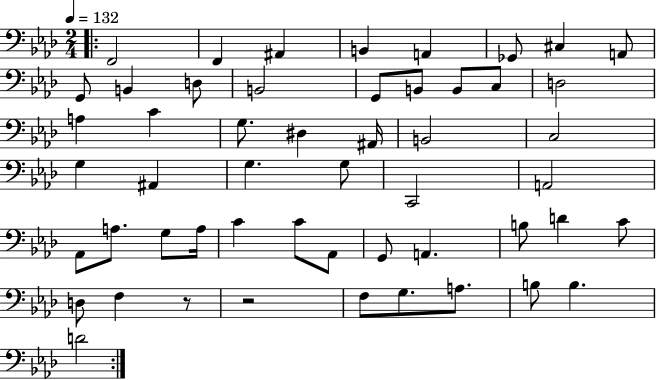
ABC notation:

X:1
T:
M:2/4
L:1/8
Q:1/4=132
K:Ab clef=bass
|: F,,4 | F,,2 ^A,,2 | =B,,2 =A,,2 | _G,, ^C,2 =A,, |
G,, =B,,2 =D, | =B,,4 | G,, =B,, =B,, C, | =D,4 |
=A,2 C2 | G,3/2 ^D,2 ^A,,/2 | =B,,4 | C,4 |
G,2 ^A,,2 | G,3 G, | C,,4 | =A,,4 |
A,, =A,3/2 G, =A,/2 | C2 C A,, | G,, =A,,3 | =B, =D2 C |
=D, F,2 z | z4 | F, G,3/2 =A,3/2 | =B, =B,3 |
=D4 :|